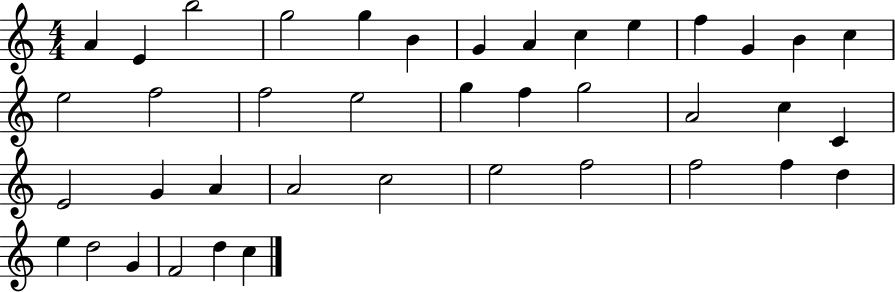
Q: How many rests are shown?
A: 0